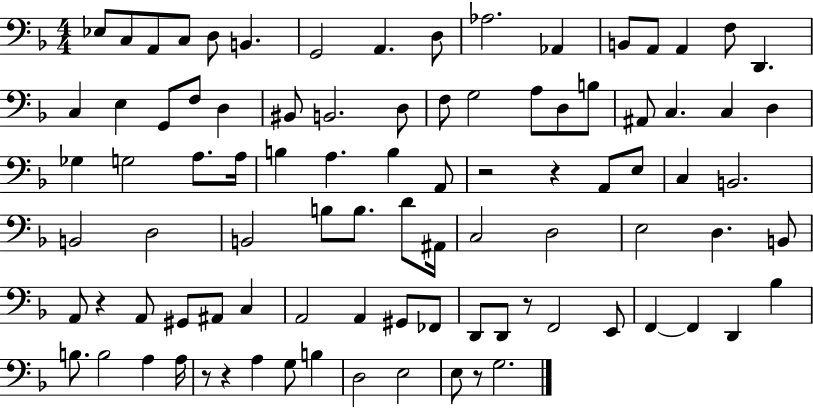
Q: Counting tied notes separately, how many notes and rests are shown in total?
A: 92